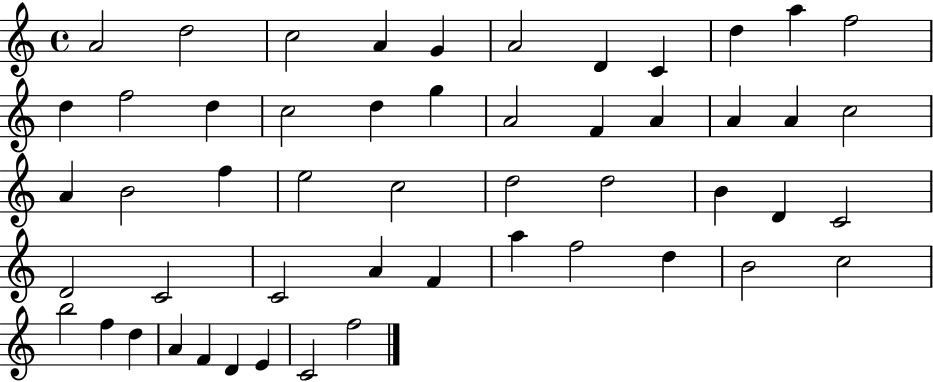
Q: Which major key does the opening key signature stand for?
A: C major